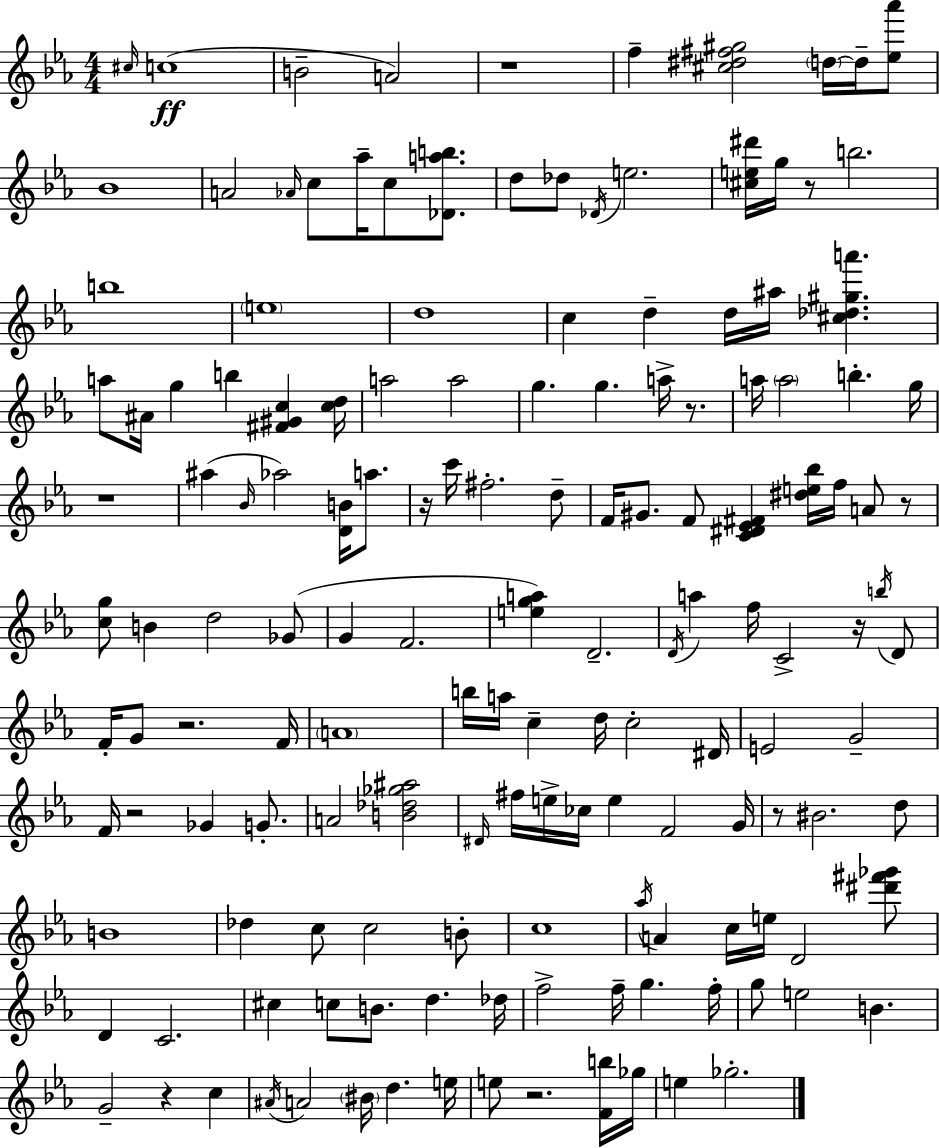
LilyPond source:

{
  \clef treble
  \numericTimeSignature
  \time 4/4
  \key ees \major
  \grace { cis''16 }(\ff c''1 | b'2-- a'2) | r1 | f''4-- <cis'' dis'' fis'' gis''>2 \parenthesize d''16~ d''16-- <ees'' aes'''>8 | \break bes'1 | a'2 \grace { aes'16 } c''8 aes''16-- c''8 <des' a'' b''>8. | d''8 des''8 \acciaccatura { des'16 } e''2. | <cis'' e'' dis'''>16 g''16 r8 b''2. | \break b''1 | \parenthesize e''1 | d''1 | c''4 d''4-- d''16 ais''16 <cis'' des'' gis'' a'''>4. | \break a''8 ais'16 g''4 b''4 <fis' gis' c''>4 <c'' d''>16 | a''2 a''2 | g''4. g''4. a''16-> r8. | a''16 \parenthesize a''2 b''4.-. g''16 | \break r1 | ais''4( \grace { bes'16 } aes''2) <d' b'>16 a''8. | r16 c'''16 fis''2.-. d''8-- | f'16 gis'8. f'8 <c' dis' ees' fis'>4 <dis'' e'' bes''>16 f''16 a'8 r8 | \break <c'' g''>8 b'4 d''2 ges'8( | g'4 f'2. | <e'' g'' a''>4) d'2.-- | \acciaccatura { d'16 } a''4 f''16 c'2-> r16 \acciaccatura { b''16 } d'8 | \break f'16-. g'8 r2. f'16 | \parenthesize a'1 | b''16 a''16 c''4-- d''16 c''2-. dis'16 | e'2 g'2-- | \break f'16 r2 ges'4 g'8.-. | a'2 <b' des'' ges'' ais''>2 | \grace { dis'16 } fis''16 e''16-> ces''16 e''4 f'2 g'16 | r8 bis'2. d''8 | \break b'1 | des''4 c''8 c''2 b'8-. | c''1 | \acciaccatura { aes''16 } a'4 c''16 e''16 d'2 <dis''' fis''' ges'''>8 | \break d'4 c'2. | cis''4 c''8 b'8. d''4. des''16 | f''2-> f''16-- g''4. f''16-. | g''8 e''2 b'4. | \break g'2-- r4 c''4 | \acciaccatura { ais'16 } a'2 \parenthesize bis'16 d''4. e''16 | e''8 r2. <f' b''>16 ges''16 | e''4 ges''2.-. | \break \bar "|."
}